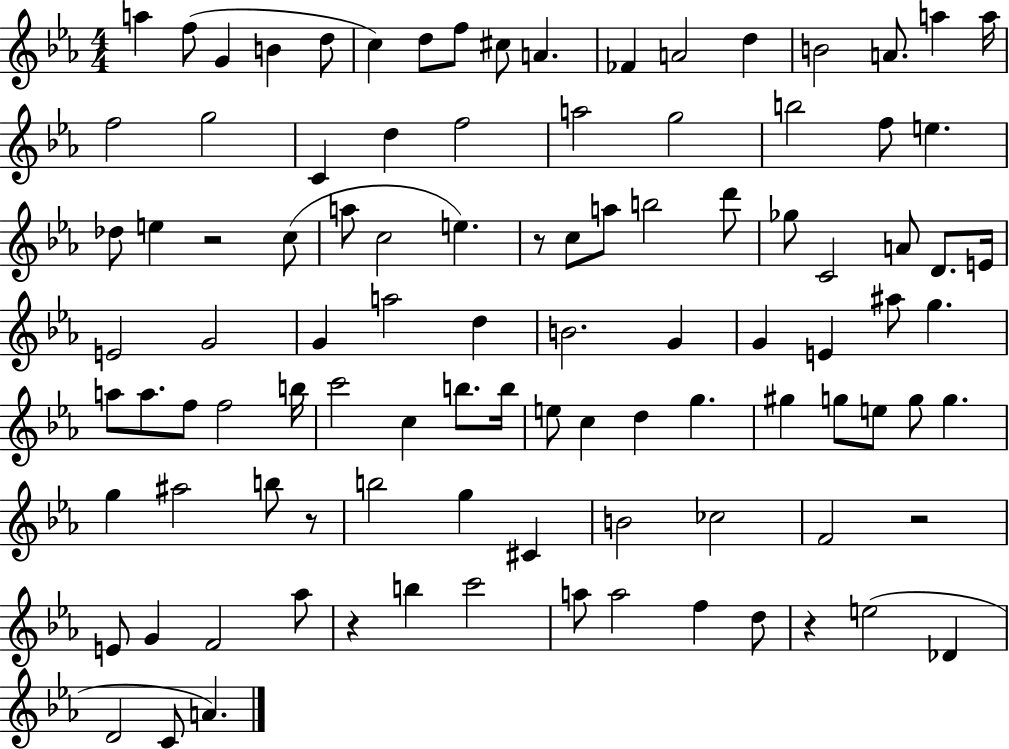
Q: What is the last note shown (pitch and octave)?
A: A4